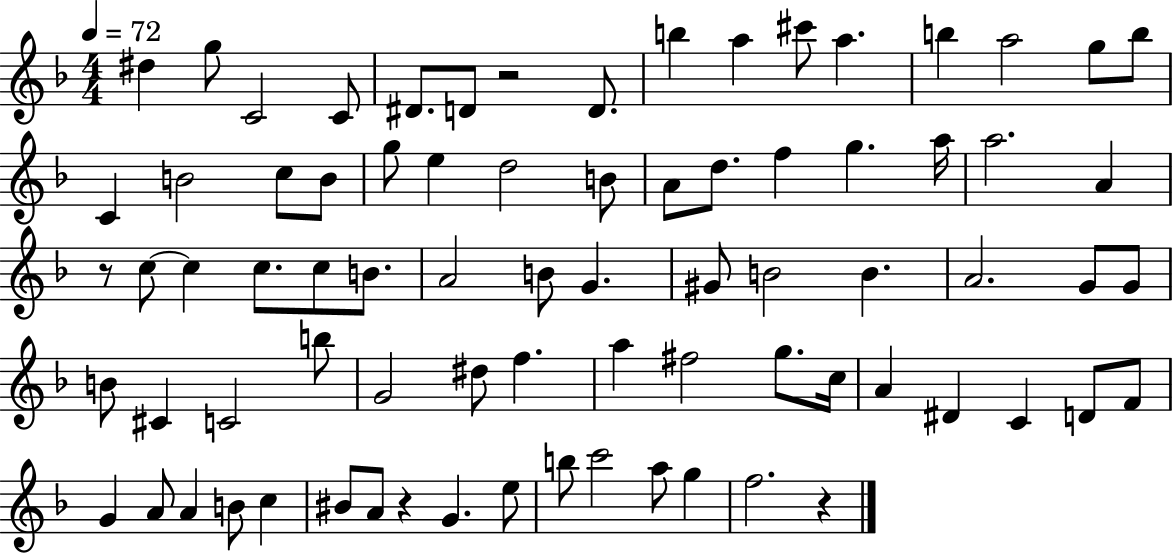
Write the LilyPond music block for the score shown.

{
  \clef treble
  \numericTimeSignature
  \time 4/4
  \key f \major
  \tempo 4 = 72
  dis''4 g''8 c'2 c'8 | dis'8. d'8 r2 d'8. | b''4 a''4 cis'''8 a''4. | b''4 a''2 g''8 b''8 | \break c'4 b'2 c''8 b'8 | g''8 e''4 d''2 b'8 | a'8 d''8. f''4 g''4. a''16 | a''2. a'4 | \break r8 c''8~ c''4 c''8. c''8 b'8. | a'2 b'8 g'4. | gis'8 b'2 b'4. | a'2. g'8 g'8 | \break b'8 cis'4 c'2 b''8 | g'2 dis''8 f''4. | a''4 fis''2 g''8. c''16 | a'4 dis'4 c'4 d'8 f'8 | \break g'4 a'8 a'4 b'8 c''4 | bis'8 a'8 r4 g'4. e''8 | b''8 c'''2 a''8 g''4 | f''2. r4 | \break \bar "|."
}